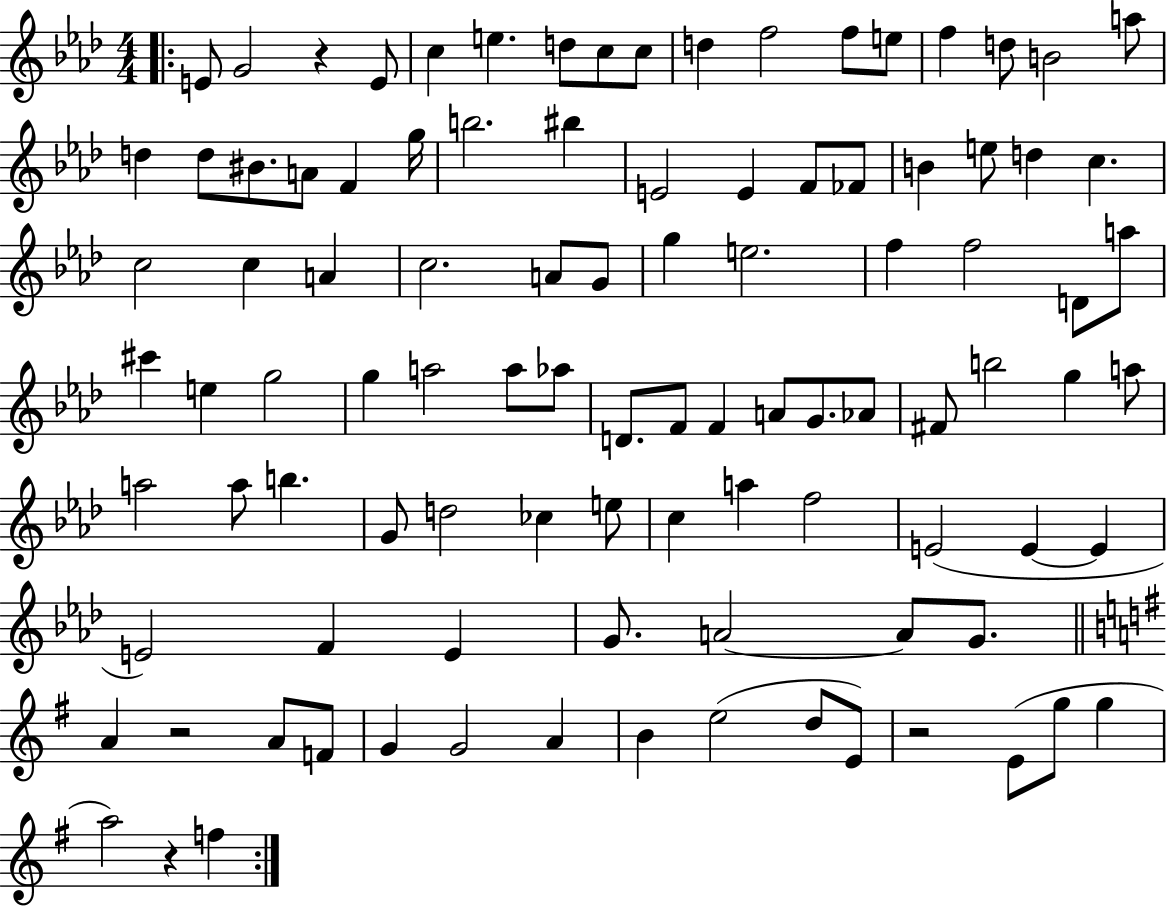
{
  \clef treble
  \numericTimeSignature
  \time 4/4
  \key aes \major
  \repeat volta 2 { \bar ".|:" e'8 g'2 r4 e'8 | c''4 e''4. d''8 c''8 c''8 | d''4 f''2 f''8 e''8 | f''4 d''8 b'2 a''8 | \break d''4 d''8 bis'8. a'8 f'4 g''16 | b''2. bis''4 | e'2 e'4 f'8 fes'8 | b'4 e''8 d''4 c''4. | \break c''2 c''4 a'4 | c''2. a'8 g'8 | g''4 e''2. | f''4 f''2 d'8 a''8 | \break cis'''4 e''4 g''2 | g''4 a''2 a''8 aes''8 | d'8. f'8 f'4 a'8 g'8. aes'8 | fis'8 b''2 g''4 a''8 | \break a''2 a''8 b''4. | g'8 d''2 ces''4 e''8 | c''4 a''4 f''2 | e'2( e'4~ e'4 | \break e'2) f'4 e'4 | g'8. a'2~ a'8 g'8. | \bar "||" \break \key g \major a'4 r2 a'8 f'8 | g'4 g'2 a'4 | b'4 e''2( d''8 e'8) | r2 e'8( g''8 g''4 | \break a''2) r4 f''4 | }
}